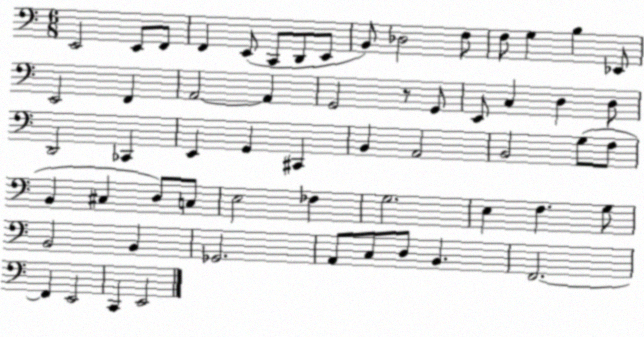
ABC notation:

X:1
T:
M:6/8
L:1/8
K:C clef=bass
E,,4 E,, F,, | F,,2 (E,, C,, D,, E,, | B,,) _D,4 F, | F, G,2 B,2 _E,, |
E,,4 F,,2 | A,,4- A,,2 | G,,4 z G,, | E,, C,2 D,2 D, |
D,,4 _C,,2 | E,,2 G,,2 ^C,,2 | B,,2 A,,4 | B,,4 (G, F, |
B,,2 ^C,2 D,) =C, | E,4 _F,2 | G,6 | E,2 F,3 G, |
B,,4 B,,2 | _G,,6 | A,, C, D, B,,3 | F,,6- |
F,,2 E,,4 | C,,2 E,,4 |]